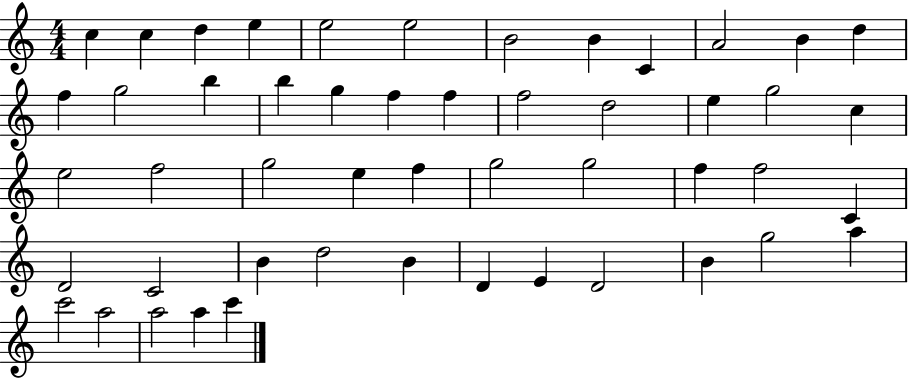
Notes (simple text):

C5/q C5/q D5/q E5/q E5/h E5/h B4/h B4/q C4/q A4/h B4/q D5/q F5/q G5/h B5/q B5/q G5/q F5/q F5/q F5/h D5/h E5/q G5/h C5/q E5/h F5/h G5/h E5/q F5/q G5/h G5/h F5/q F5/h C4/q D4/h C4/h B4/q D5/h B4/q D4/q E4/q D4/h B4/q G5/h A5/q C6/h A5/h A5/h A5/q C6/q